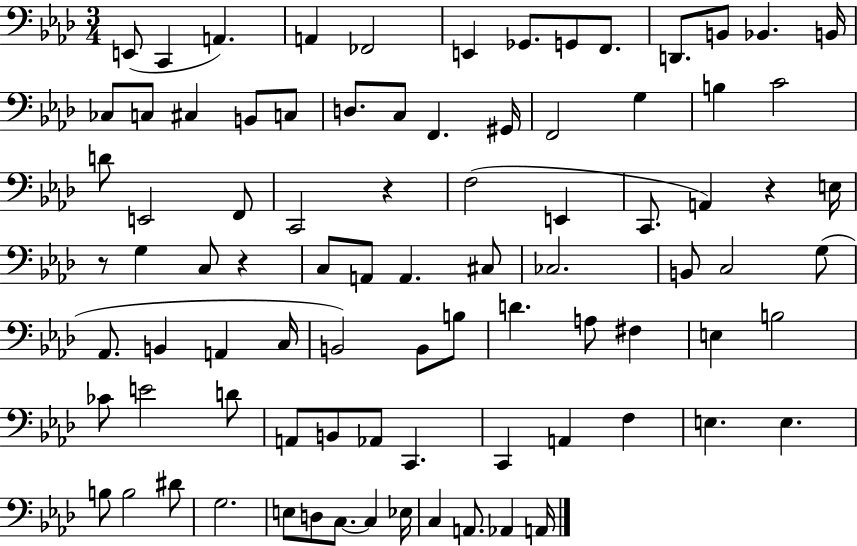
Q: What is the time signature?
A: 3/4